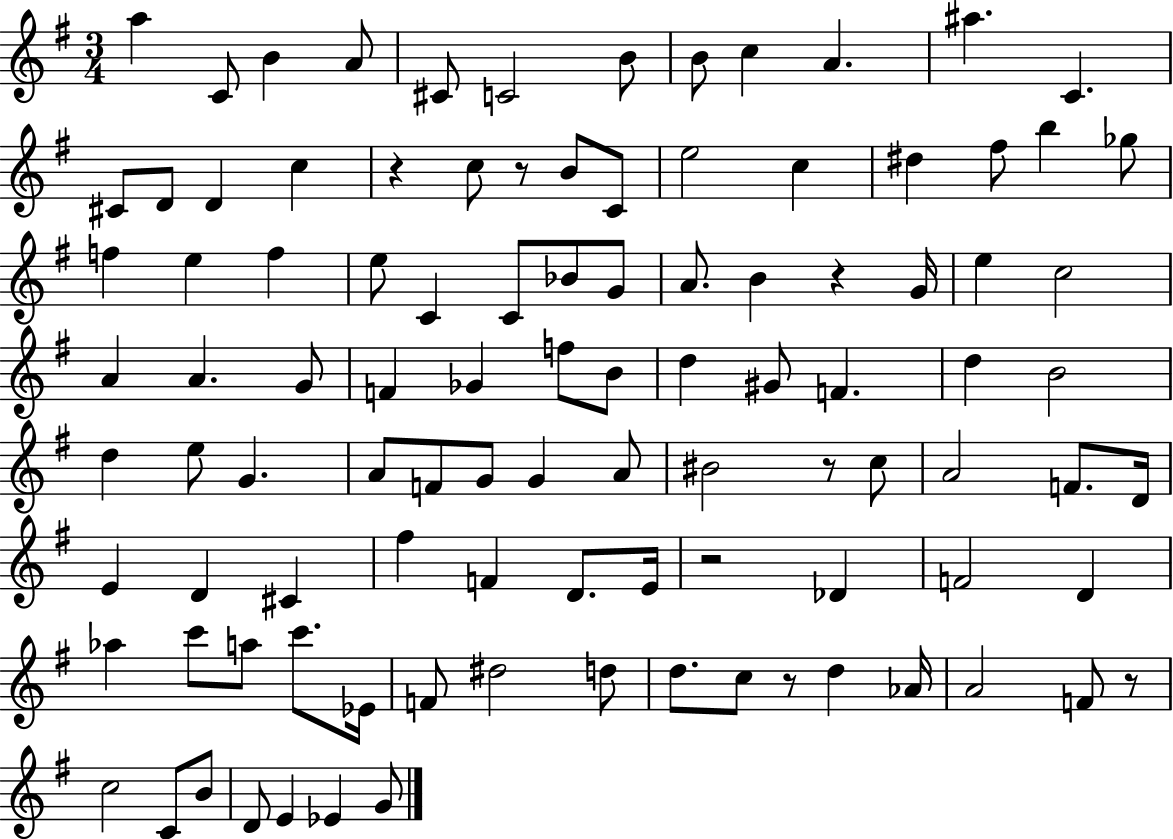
{
  \clef treble
  \numericTimeSignature
  \time 3/4
  \key g \major
  a''4 c'8 b'4 a'8 | cis'8 c'2 b'8 | b'8 c''4 a'4. | ais''4. c'4. | \break cis'8 d'8 d'4 c''4 | r4 c''8 r8 b'8 c'8 | e''2 c''4 | dis''4 fis''8 b''4 ges''8 | \break f''4 e''4 f''4 | e''8 c'4 c'8 bes'8 g'8 | a'8. b'4 r4 g'16 | e''4 c''2 | \break a'4 a'4. g'8 | f'4 ges'4 f''8 b'8 | d''4 gis'8 f'4. | d''4 b'2 | \break d''4 e''8 g'4. | a'8 f'8 g'8 g'4 a'8 | bis'2 r8 c''8 | a'2 f'8. d'16 | \break e'4 d'4 cis'4 | fis''4 f'4 d'8. e'16 | r2 des'4 | f'2 d'4 | \break aes''4 c'''8 a''8 c'''8. ees'16 | f'8 dis''2 d''8 | d''8. c''8 r8 d''4 aes'16 | a'2 f'8 r8 | \break c''2 c'8 b'8 | d'8 e'4 ees'4 g'8 | \bar "|."
}